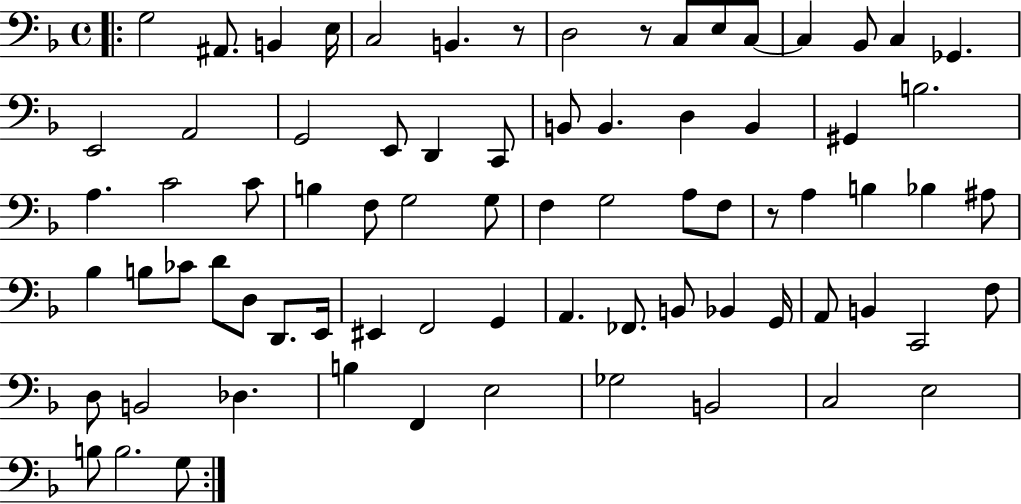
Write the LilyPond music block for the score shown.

{
  \clef bass
  \time 4/4
  \defaultTimeSignature
  \key f \major
  \repeat volta 2 { \bar ".|:" g2 ais,8. b,4 e16 | c2 b,4. r8 | d2 r8 c8 e8 c8~ | c4 bes,8 c4 ges,4. | \break e,2 a,2 | g,2 e,8 d,4 c,8 | b,8 b,4. d4 b,4 | gis,4 b2. | \break a4. c'2 c'8 | b4 f8 g2 g8 | f4 g2 a8 f8 | r8 a4 b4 bes4 ais8 | \break bes4 b8 ces'8 d'8 d8 d,8. e,16 | eis,4 f,2 g,4 | a,4. fes,8. b,8 bes,4 g,16 | a,8 b,4 c,2 f8 | \break d8 b,2 des4. | b4 f,4 e2 | ges2 b,2 | c2 e2 | \break b8 b2. g8 | }
}